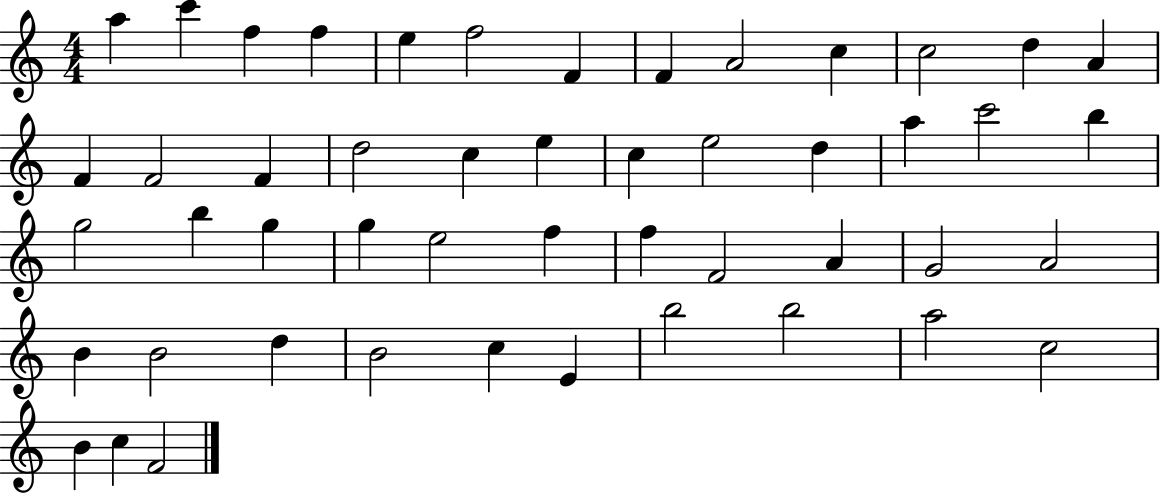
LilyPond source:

{
  \clef treble
  \numericTimeSignature
  \time 4/4
  \key c \major
  a''4 c'''4 f''4 f''4 | e''4 f''2 f'4 | f'4 a'2 c''4 | c''2 d''4 a'4 | \break f'4 f'2 f'4 | d''2 c''4 e''4 | c''4 e''2 d''4 | a''4 c'''2 b''4 | \break g''2 b''4 g''4 | g''4 e''2 f''4 | f''4 f'2 a'4 | g'2 a'2 | \break b'4 b'2 d''4 | b'2 c''4 e'4 | b''2 b''2 | a''2 c''2 | \break b'4 c''4 f'2 | \bar "|."
}